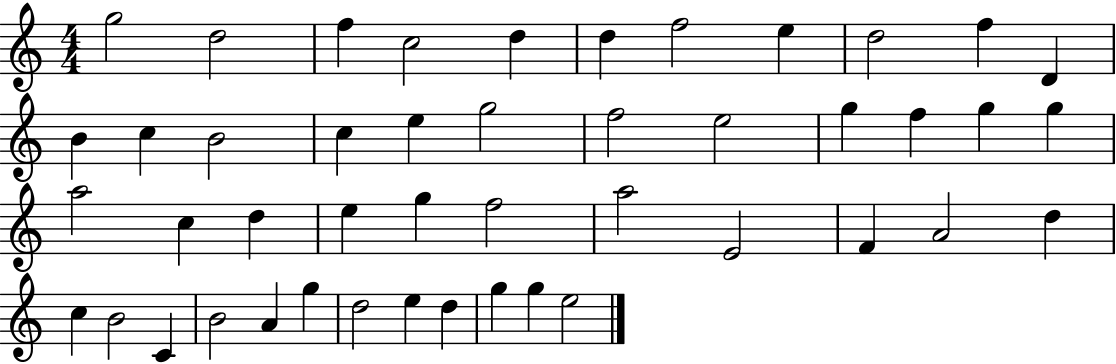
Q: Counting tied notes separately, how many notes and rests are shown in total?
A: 46